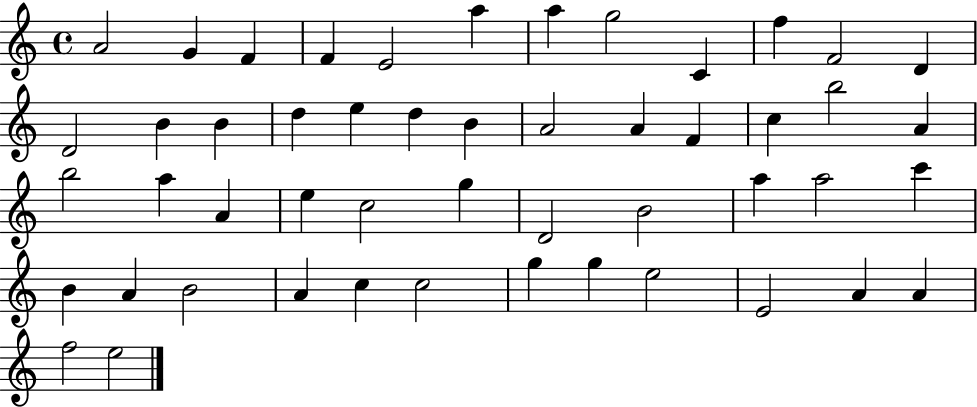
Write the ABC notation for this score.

X:1
T:
M:C
L:1/8
K:C
A4 G2 F2 | F2 E4 a2 | a2 g4 C2 | f2 F4 D2 |
D4 B2 B2 | d2 e2 d2 B2 | A4 A2 F2 | c2 b4 A2 |
b4 a2 A2 | e2 c4 g2 | D4 B4 | a2 a4 c'2 |
B2 A2 B4 | A2 c2 c4 | g2 g2 e4 | E4 A2 A2 |
f4 e4 |]